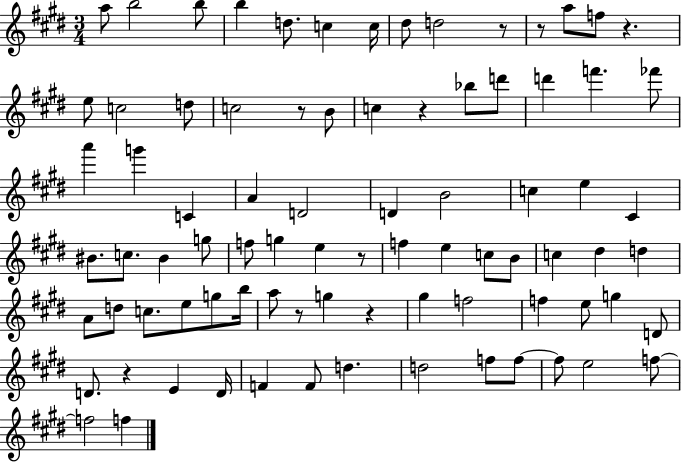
{
  \clef treble
  \numericTimeSignature
  \time 3/4
  \key e \major
  a''8 b''2 b''8 | b''4 d''8. c''4 c''16 | dis''8 d''2 r8 | r8 a''8 f''8 r4. | \break e''8 c''2 d''8 | c''2 r8 b'8 | c''4 r4 bes''8 d'''8 | d'''4 f'''4. fes'''8 | \break a'''4 g'''4 c'4 | a'4 d'2 | d'4 b'2 | c''4 e''4 cis'4 | \break bis'8. c''8. bis'4 g''8 | f''8 g''4 e''4 r8 | f''4 e''4 c''8 b'8 | c''4 dis''4 d''4 | \break a'8 d''8 c''8. e''8 g''8 b''16 | a''8 r8 g''4 r4 | gis''4 f''2 | f''4 e''8 g''4 d'8 | \break d'8. r4 e'4 d'16 | f'4 f'8 d''4. | d''2 f''8 f''8~ | f''8 e''2 f''8~ | \break f''2 f''4 | \bar "|."
}